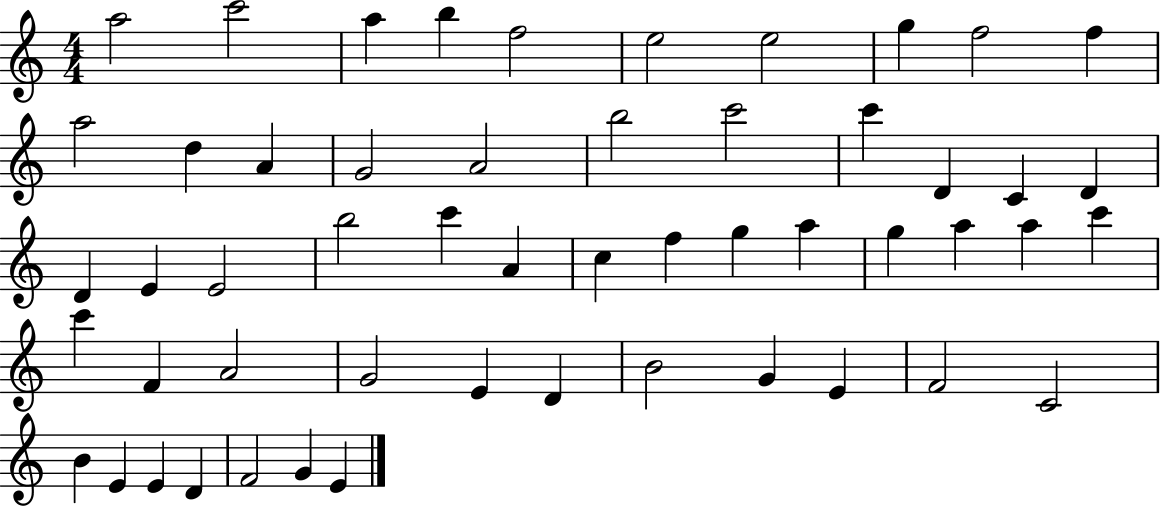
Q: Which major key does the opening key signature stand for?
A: C major